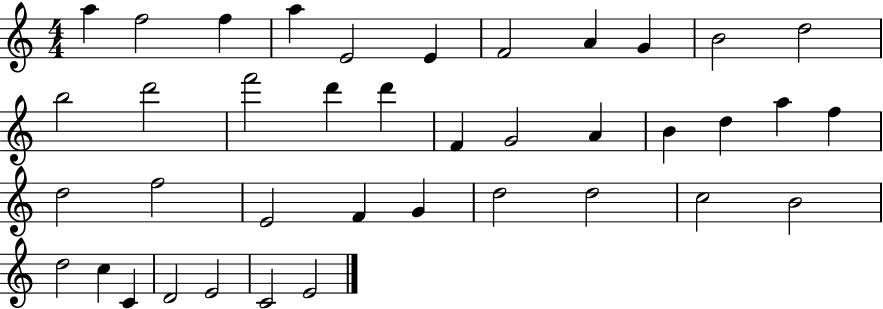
{
  \clef treble
  \numericTimeSignature
  \time 4/4
  \key c \major
  a''4 f''2 f''4 | a''4 e'2 e'4 | f'2 a'4 g'4 | b'2 d''2 | \break b''2 d'''2 | f'''2 d'''4 d'''4 | f'4 g'2 a'4 | b'4 d''4 a''4 f''4 | \break d''2 f''2 | e'2 f'4 g'4 | d''2 d''2 | c''2 b'2 | \break d''2 c''4 c'4 | d'2 e'2 | c'2 e'2 | \bar "|."
}